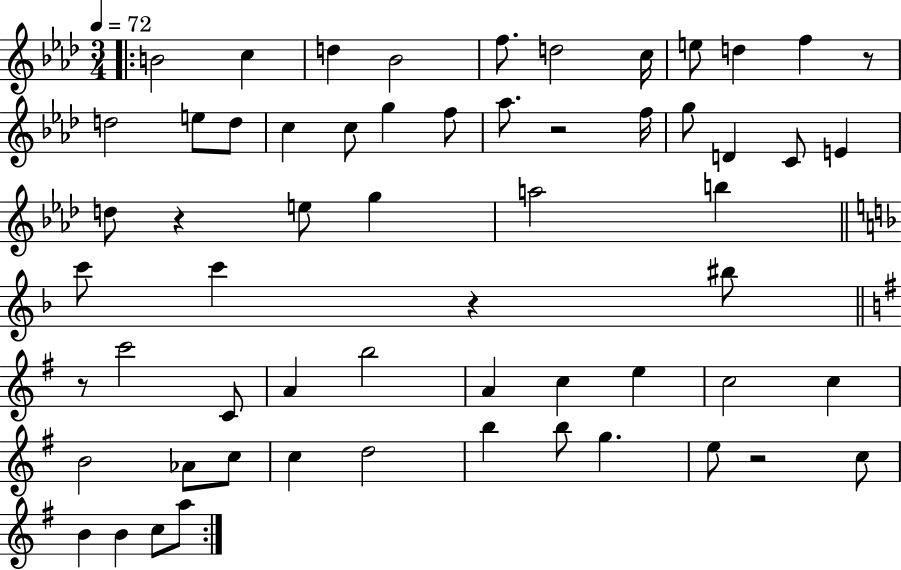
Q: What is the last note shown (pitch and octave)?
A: A5